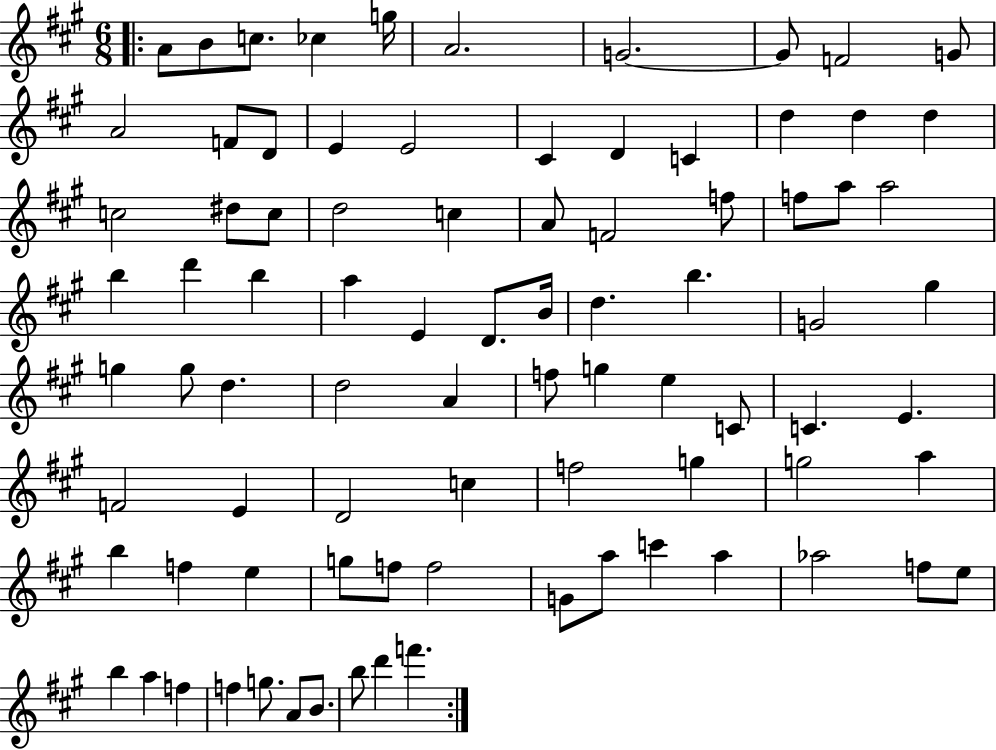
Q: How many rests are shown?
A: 0